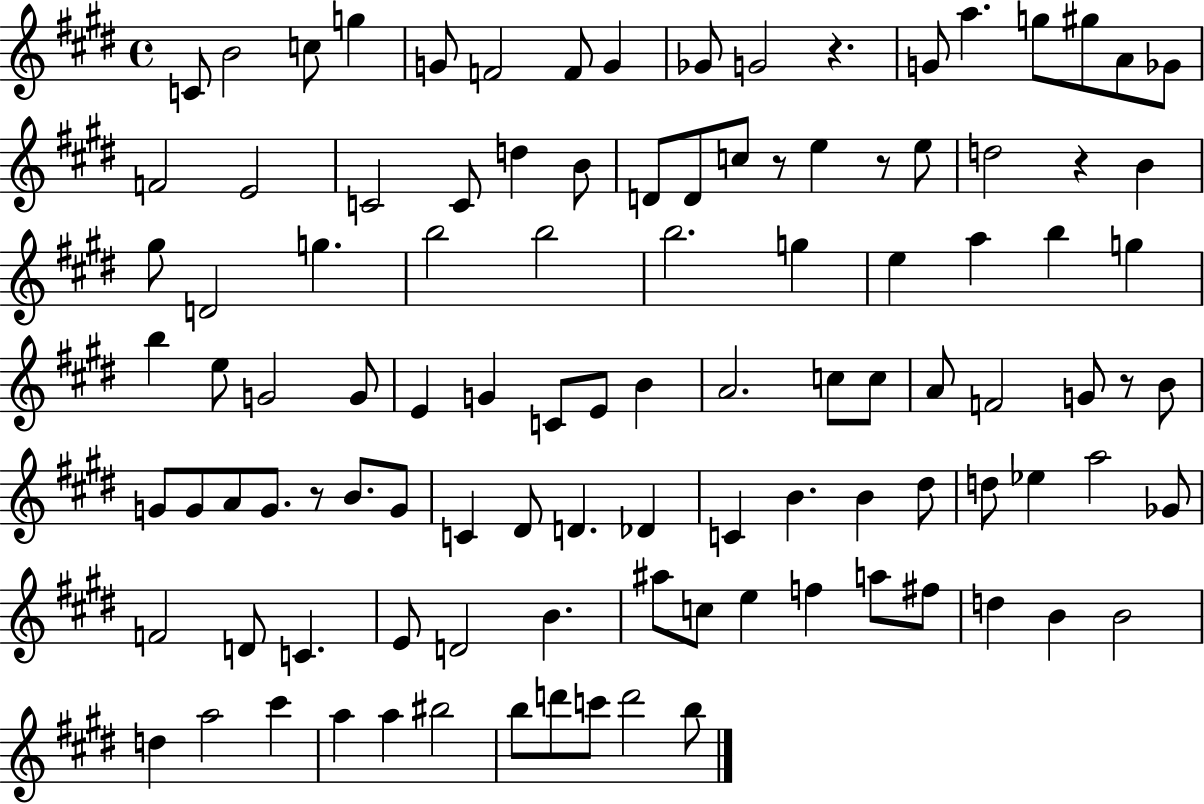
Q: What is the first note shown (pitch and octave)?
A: C4